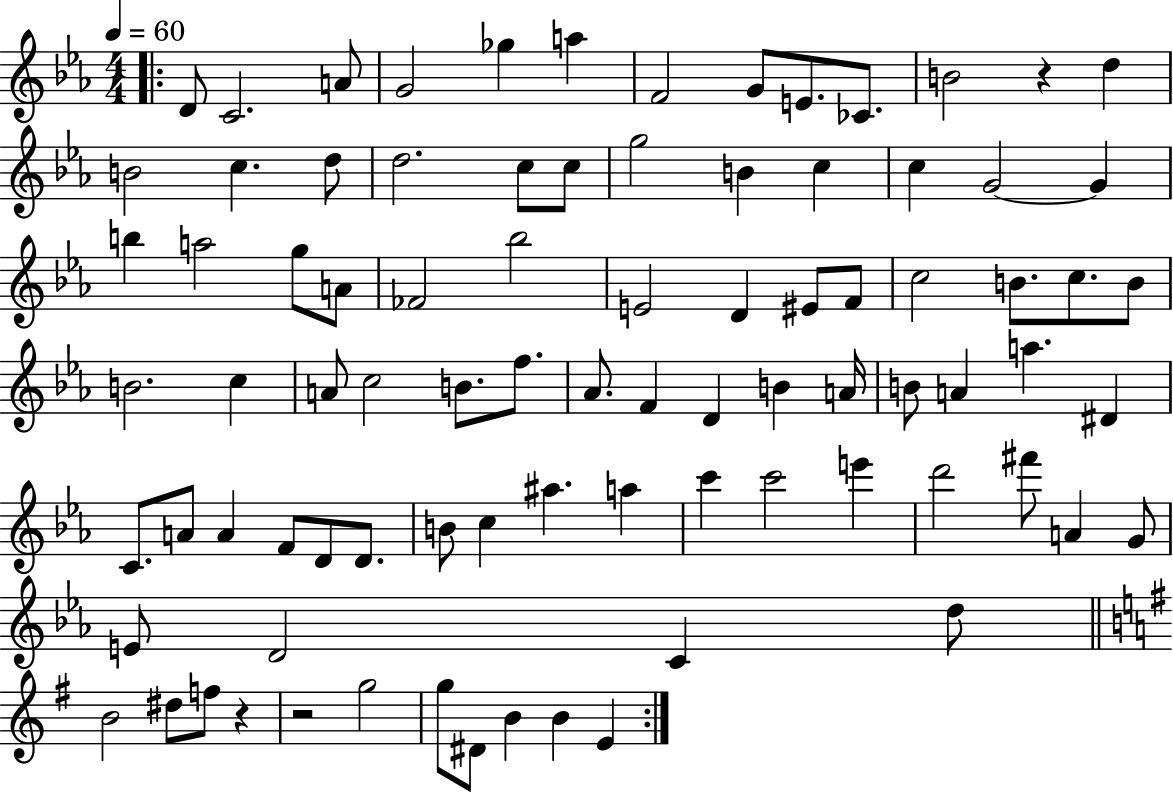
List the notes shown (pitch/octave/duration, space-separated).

D4/e C4/h. A4/e G4/h Gb5/q A5/q F4/h G4/e E4/e. Cb4/e. B4/h R/q D5/q B4/h C5/q. D5/e D5/h. C5/e C5/e G5/h B4/q C5/q C5/q G4/h G4/q B5/q A5/h G5/e A4/e Fb4/h Bb5/h E4/h D4/q E#4/e F4/e C5/h B4/e. C5/e. B4/e B4/h. C5/q A4/e C5/h B4/e. F5/e. Ab4/e. F4/q D4/q B4/q A4/s B4/e A4/q A5/q. D#4/q C4/e. A4/e A4/q F4/e D4/e D4/e. B4/e C5/q A#5/q. A5/q C6/q C6/h E6/q D6/h F#6/e A4/q G4/e E4/e D4/h C4/q D5/e B4/h D#5/e F5/e R/q R/h G5/h G5/e D#4/e B4/q B4/q E4/q